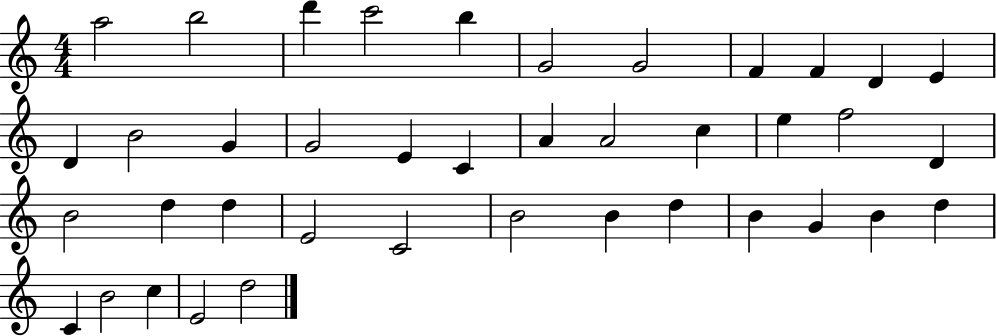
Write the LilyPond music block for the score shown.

{
  \clef treble
  \numericTimeSignature
  \time 4/4
  \key c \major
  a''2 b''2 | d'''4 c'''2 b''4 | g'2 g'2 | f'4 f'4 d'4 e'4 | \break d'4 b'2 g'4 | g'2 e'4 c'4 | a'4 a'2 c''4 | e''4 f''2 d'4 | \break b'2 d''4 d''4 | e'2 c'2 | b'2 b'4 d''4 | b'4 g'4 b'4 d''4 | \break c'4 b'2 c''4 | e'2 d''2 | \bar "|."
}